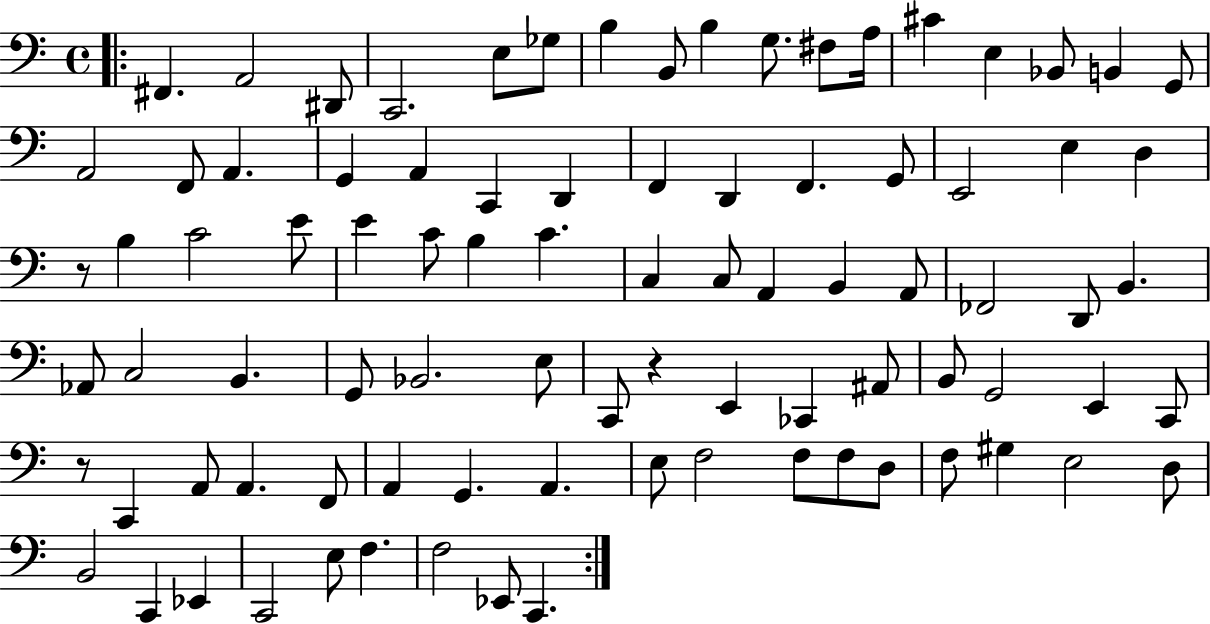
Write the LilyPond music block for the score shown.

{
  \clef bass
  \time 4/4
  \defaultTimeSignature
  \key c \major
  \repeat volta 2 { \bar ".|:" fis,4. a,2 dis,8 | c,2. e8 ges8 | b4 b,8 b4 g8. fis8 a16 | cis'4 e4 bes,8 b,4 g,8 | \break a,2 f,8 a,4. | g,4 a,4 c,4 d,4 | f,4 d,4 f,4. g,8 | e,2 e4 d4 | \break r8 b4 c'2 e'8 | e'4 c'8 b4 c'4. | c4 c8 a,4 b,4 a,8 | fes,2 d,8 b,4. | \break aes,8 c2 b,4. | g,8 bes,2. e8 | c,8 r4 e,4 ces,4 ais,8 | b,8 g,2 e,4 c,8 | \break r8 c,4 a,8 a,4. f,8 | a,4 g,4. a,4. | e8 f2 f8 f8 d8 | f8 gis4 e2 d8 | \break b,2 c,4 ees,4 | c,2 e8 f4. | f2 ees,8 c,4. | }
}